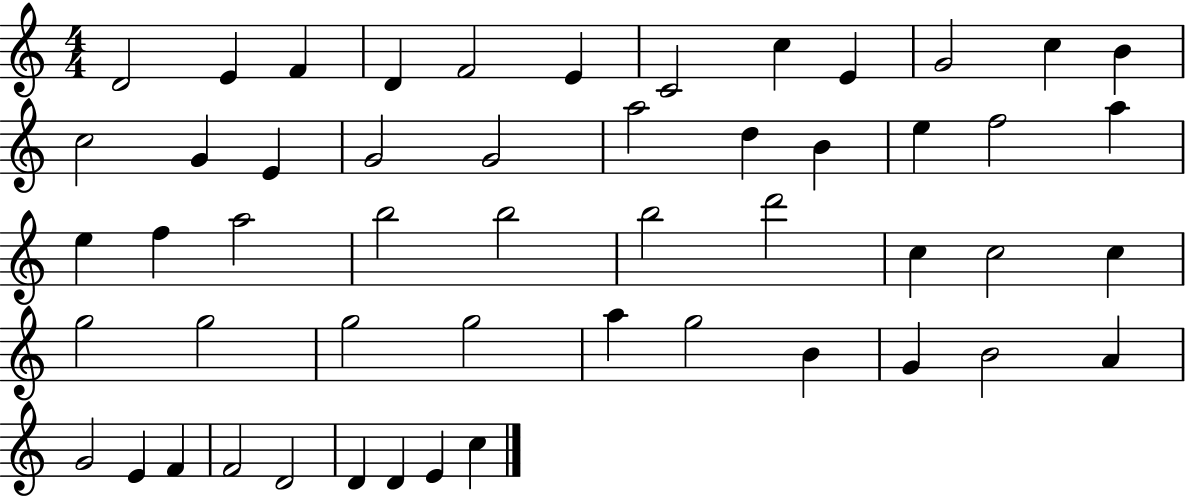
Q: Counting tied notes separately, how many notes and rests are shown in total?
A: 52